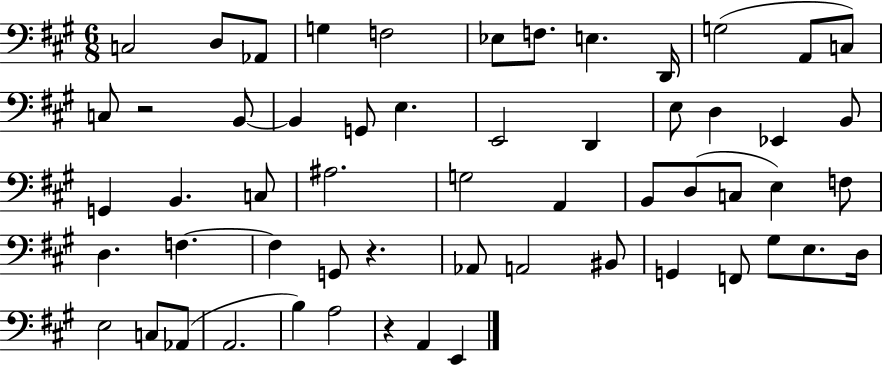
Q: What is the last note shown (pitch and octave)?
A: E2